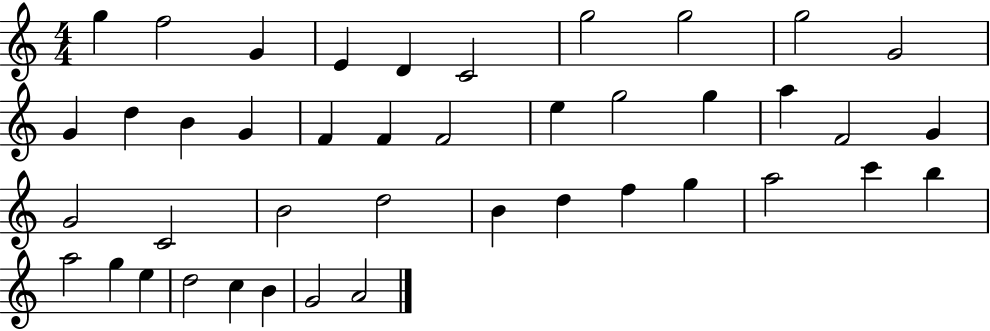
X:1
T:
M:4/4
L:1/8
K:C
g2 f4 G2 | E2 D2 C4 | g4 g4 | g4 G4 |
G2 d2 B2 G2 | F2 F2 F4 | e2 g4 g2 | a2 F4 G2 |
G4 C4 | B4 d4 | B2 d2 f2 g2 | a4 c'2 b2 |
a4 g2 e2 | d4 c2 B2 | G4 A4 |]